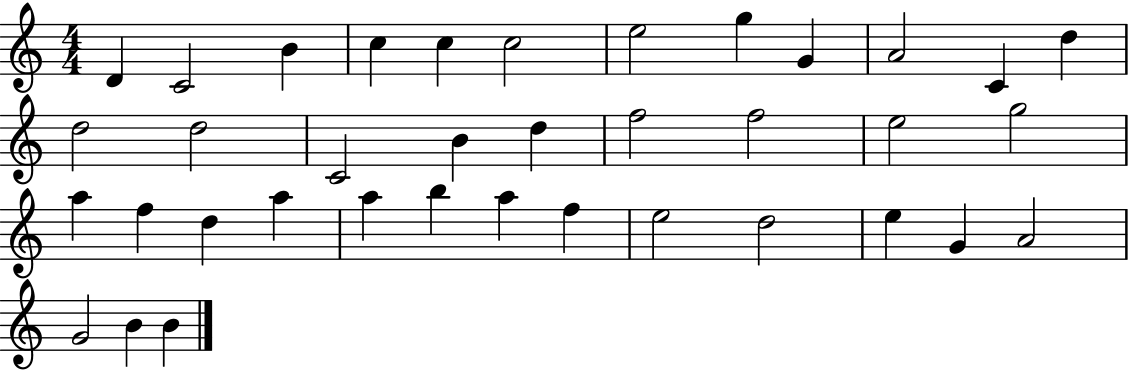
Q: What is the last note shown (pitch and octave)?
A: B4